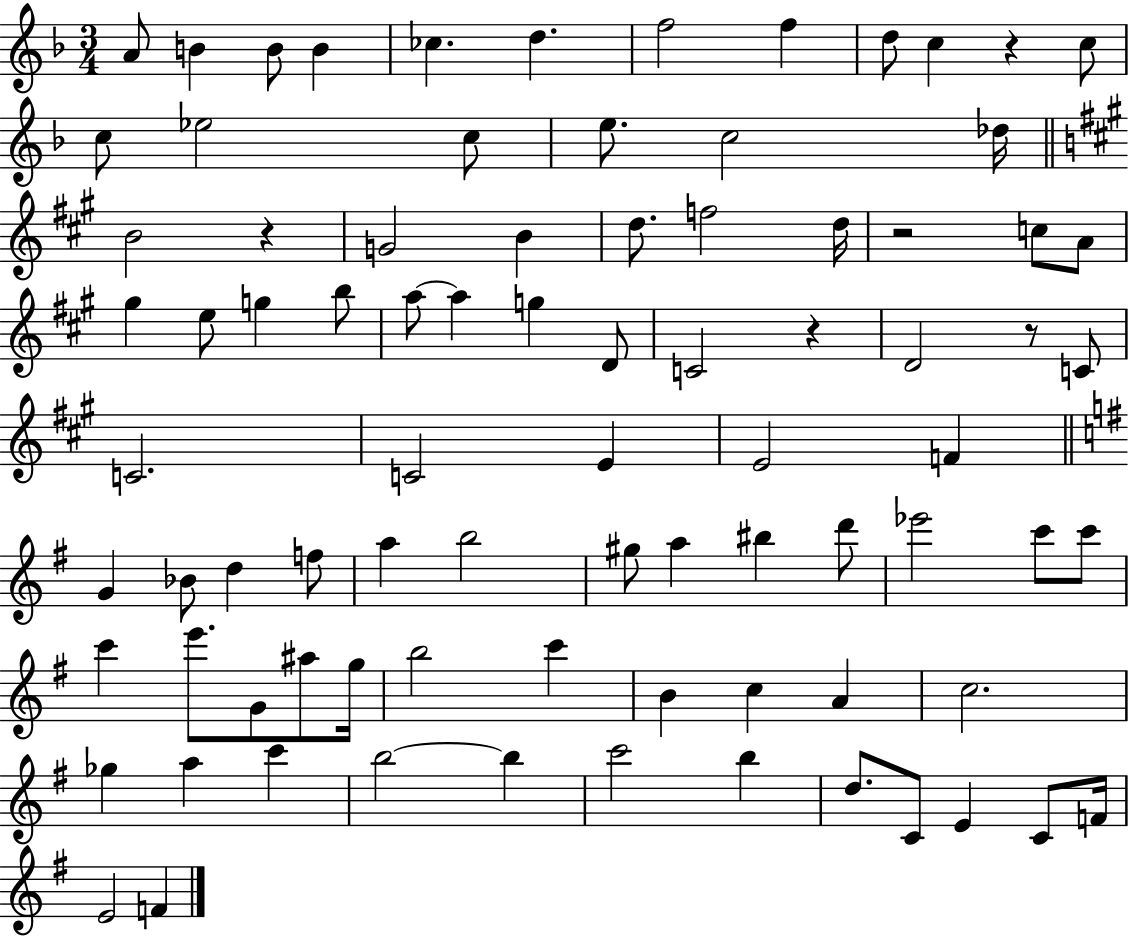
X:1
T:
M:3/4
L:1/8
K:F
A =B2 =B =B2 | _c3 d3 | f4 f2 | d c2 z2 c |
c _e4 c | e3/2 c4 _d/2 ||
K:A
B4 z2 | =G4 B2 | d3/2 =f4 d/2 | z4 =c A |
g2 e =g2 b | a- a2 =g2 D | =C4 z2 | D4 z =C |
=C6 | =C4 E2 | E4 =F2 ||
K:Em
G2 _B d2 =f | a2 b4 | ^g a2 ^b2 d' | _e'4 c' c' |
c'2 e'3/2 G ^a g/2 | b4 c'2 | B2 c2 A2 | c6 |
_g2 a2 c'2 | b4- b2 | c'4 b2 | d3/2 C E2 C =F/2 |
E4 =F2 |]